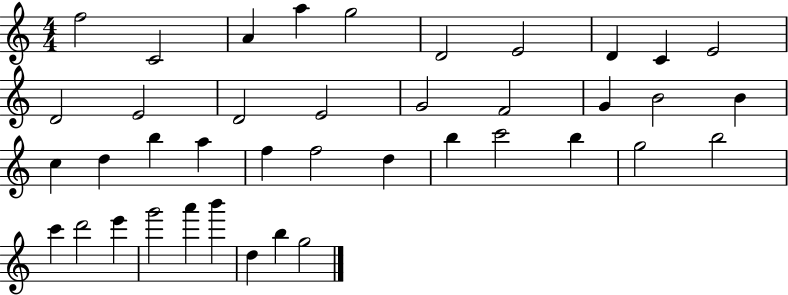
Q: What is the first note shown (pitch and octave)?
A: F5